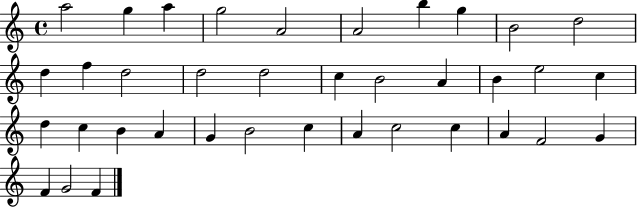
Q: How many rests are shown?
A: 0